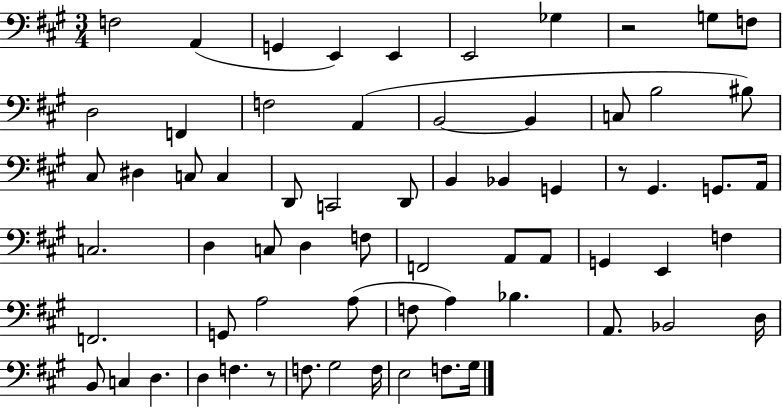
X:1
T:
M:3/4
L:1/8
K:A clef=bass
=F,4 (A,,2 | =G,,2 E,,2) E,,2 | E,,4 _G,2 | z4 =G, =F, |
D,4 =F,,2 | =F,4 (A,,2 | B,,4- B,,2 | =C, B,4 ^B,) |
C, ^D,2 =C, =C,2 | D,, =C,,4 D,, | B,,2 _B,,2 =G,,2 | z G,,3 =G,,3/2 A,,/2 |
=C,6 | D,2 =C, D,2 =F, | =F,,4 A,, A,, | =G,,2 E,,2 =F,2 |
=F,,6 | =G,, A,4 (A, | =F, A,2) _B,3 | A,,3/2 _B,,4 D,/2 |
B,, =C,2 D,3 | D,2 =F,3 z | =F,3/2 G,4 =F,/2 | E,4 =F,3/2 G,/2 |]